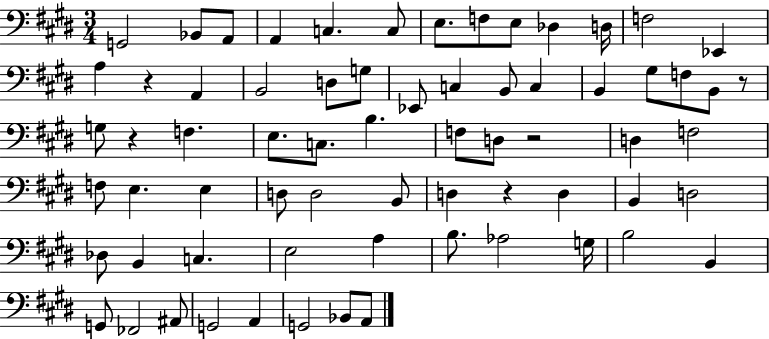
G2/h Bb2/e A2/e A2/q C3/q. C3/e E3/e. F3/e E3/e Db3/q D3/s F3/h Eb2/q A3/q R/q A2/q B2/h D3/e G3/e Eb2/e C3/q B2/e C3/q B2/q G#3/e F3/e B2/e R/e G3/e R/q F3/q. E3/e. C3/e. B3/q. F3/e D3/e R/h D3/q F3/h F3/e E3/q. E3/q D3/e D3/h B2/e D3/q R/q D3/q B2/q D3/h Db3/e B2/q C3/q. E3/h A3/q B3/e. Ab3/h G3/s B3/h B2/q G2/e Fb2/h A#2/e G2/h A2/q G2/h Bb2/e A2/e